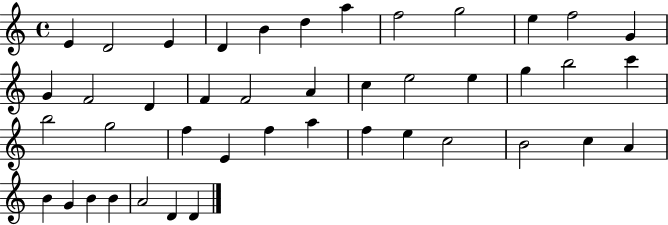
E4/q D4/h E4/q D4/q B4/q D5/q A5/q F5/h G5/h E5/q F5/h G4/q G4/q F4/h D4/q F4/q F4/h A4/q C5/q E5/h E5/q G5/q B5/h C6/q B5/h G5/h F5/q E4/q F5/q A5/q F5/q E5/q C5/h B4/h C5/q A4/q B4/q G4/q B4/q B4/q A4/h D4/q D4/q